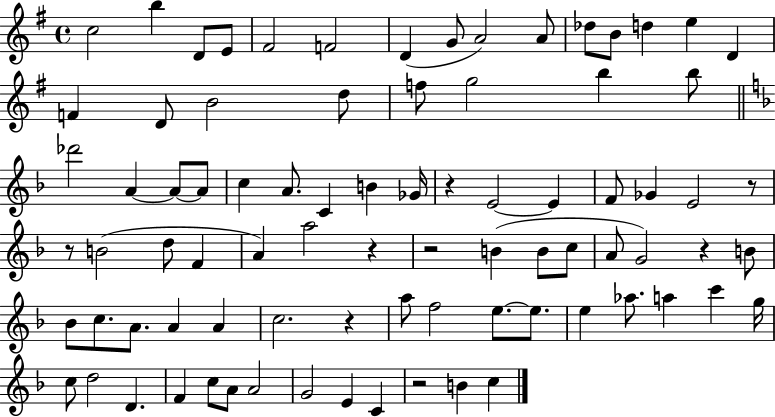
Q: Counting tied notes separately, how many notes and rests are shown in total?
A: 83